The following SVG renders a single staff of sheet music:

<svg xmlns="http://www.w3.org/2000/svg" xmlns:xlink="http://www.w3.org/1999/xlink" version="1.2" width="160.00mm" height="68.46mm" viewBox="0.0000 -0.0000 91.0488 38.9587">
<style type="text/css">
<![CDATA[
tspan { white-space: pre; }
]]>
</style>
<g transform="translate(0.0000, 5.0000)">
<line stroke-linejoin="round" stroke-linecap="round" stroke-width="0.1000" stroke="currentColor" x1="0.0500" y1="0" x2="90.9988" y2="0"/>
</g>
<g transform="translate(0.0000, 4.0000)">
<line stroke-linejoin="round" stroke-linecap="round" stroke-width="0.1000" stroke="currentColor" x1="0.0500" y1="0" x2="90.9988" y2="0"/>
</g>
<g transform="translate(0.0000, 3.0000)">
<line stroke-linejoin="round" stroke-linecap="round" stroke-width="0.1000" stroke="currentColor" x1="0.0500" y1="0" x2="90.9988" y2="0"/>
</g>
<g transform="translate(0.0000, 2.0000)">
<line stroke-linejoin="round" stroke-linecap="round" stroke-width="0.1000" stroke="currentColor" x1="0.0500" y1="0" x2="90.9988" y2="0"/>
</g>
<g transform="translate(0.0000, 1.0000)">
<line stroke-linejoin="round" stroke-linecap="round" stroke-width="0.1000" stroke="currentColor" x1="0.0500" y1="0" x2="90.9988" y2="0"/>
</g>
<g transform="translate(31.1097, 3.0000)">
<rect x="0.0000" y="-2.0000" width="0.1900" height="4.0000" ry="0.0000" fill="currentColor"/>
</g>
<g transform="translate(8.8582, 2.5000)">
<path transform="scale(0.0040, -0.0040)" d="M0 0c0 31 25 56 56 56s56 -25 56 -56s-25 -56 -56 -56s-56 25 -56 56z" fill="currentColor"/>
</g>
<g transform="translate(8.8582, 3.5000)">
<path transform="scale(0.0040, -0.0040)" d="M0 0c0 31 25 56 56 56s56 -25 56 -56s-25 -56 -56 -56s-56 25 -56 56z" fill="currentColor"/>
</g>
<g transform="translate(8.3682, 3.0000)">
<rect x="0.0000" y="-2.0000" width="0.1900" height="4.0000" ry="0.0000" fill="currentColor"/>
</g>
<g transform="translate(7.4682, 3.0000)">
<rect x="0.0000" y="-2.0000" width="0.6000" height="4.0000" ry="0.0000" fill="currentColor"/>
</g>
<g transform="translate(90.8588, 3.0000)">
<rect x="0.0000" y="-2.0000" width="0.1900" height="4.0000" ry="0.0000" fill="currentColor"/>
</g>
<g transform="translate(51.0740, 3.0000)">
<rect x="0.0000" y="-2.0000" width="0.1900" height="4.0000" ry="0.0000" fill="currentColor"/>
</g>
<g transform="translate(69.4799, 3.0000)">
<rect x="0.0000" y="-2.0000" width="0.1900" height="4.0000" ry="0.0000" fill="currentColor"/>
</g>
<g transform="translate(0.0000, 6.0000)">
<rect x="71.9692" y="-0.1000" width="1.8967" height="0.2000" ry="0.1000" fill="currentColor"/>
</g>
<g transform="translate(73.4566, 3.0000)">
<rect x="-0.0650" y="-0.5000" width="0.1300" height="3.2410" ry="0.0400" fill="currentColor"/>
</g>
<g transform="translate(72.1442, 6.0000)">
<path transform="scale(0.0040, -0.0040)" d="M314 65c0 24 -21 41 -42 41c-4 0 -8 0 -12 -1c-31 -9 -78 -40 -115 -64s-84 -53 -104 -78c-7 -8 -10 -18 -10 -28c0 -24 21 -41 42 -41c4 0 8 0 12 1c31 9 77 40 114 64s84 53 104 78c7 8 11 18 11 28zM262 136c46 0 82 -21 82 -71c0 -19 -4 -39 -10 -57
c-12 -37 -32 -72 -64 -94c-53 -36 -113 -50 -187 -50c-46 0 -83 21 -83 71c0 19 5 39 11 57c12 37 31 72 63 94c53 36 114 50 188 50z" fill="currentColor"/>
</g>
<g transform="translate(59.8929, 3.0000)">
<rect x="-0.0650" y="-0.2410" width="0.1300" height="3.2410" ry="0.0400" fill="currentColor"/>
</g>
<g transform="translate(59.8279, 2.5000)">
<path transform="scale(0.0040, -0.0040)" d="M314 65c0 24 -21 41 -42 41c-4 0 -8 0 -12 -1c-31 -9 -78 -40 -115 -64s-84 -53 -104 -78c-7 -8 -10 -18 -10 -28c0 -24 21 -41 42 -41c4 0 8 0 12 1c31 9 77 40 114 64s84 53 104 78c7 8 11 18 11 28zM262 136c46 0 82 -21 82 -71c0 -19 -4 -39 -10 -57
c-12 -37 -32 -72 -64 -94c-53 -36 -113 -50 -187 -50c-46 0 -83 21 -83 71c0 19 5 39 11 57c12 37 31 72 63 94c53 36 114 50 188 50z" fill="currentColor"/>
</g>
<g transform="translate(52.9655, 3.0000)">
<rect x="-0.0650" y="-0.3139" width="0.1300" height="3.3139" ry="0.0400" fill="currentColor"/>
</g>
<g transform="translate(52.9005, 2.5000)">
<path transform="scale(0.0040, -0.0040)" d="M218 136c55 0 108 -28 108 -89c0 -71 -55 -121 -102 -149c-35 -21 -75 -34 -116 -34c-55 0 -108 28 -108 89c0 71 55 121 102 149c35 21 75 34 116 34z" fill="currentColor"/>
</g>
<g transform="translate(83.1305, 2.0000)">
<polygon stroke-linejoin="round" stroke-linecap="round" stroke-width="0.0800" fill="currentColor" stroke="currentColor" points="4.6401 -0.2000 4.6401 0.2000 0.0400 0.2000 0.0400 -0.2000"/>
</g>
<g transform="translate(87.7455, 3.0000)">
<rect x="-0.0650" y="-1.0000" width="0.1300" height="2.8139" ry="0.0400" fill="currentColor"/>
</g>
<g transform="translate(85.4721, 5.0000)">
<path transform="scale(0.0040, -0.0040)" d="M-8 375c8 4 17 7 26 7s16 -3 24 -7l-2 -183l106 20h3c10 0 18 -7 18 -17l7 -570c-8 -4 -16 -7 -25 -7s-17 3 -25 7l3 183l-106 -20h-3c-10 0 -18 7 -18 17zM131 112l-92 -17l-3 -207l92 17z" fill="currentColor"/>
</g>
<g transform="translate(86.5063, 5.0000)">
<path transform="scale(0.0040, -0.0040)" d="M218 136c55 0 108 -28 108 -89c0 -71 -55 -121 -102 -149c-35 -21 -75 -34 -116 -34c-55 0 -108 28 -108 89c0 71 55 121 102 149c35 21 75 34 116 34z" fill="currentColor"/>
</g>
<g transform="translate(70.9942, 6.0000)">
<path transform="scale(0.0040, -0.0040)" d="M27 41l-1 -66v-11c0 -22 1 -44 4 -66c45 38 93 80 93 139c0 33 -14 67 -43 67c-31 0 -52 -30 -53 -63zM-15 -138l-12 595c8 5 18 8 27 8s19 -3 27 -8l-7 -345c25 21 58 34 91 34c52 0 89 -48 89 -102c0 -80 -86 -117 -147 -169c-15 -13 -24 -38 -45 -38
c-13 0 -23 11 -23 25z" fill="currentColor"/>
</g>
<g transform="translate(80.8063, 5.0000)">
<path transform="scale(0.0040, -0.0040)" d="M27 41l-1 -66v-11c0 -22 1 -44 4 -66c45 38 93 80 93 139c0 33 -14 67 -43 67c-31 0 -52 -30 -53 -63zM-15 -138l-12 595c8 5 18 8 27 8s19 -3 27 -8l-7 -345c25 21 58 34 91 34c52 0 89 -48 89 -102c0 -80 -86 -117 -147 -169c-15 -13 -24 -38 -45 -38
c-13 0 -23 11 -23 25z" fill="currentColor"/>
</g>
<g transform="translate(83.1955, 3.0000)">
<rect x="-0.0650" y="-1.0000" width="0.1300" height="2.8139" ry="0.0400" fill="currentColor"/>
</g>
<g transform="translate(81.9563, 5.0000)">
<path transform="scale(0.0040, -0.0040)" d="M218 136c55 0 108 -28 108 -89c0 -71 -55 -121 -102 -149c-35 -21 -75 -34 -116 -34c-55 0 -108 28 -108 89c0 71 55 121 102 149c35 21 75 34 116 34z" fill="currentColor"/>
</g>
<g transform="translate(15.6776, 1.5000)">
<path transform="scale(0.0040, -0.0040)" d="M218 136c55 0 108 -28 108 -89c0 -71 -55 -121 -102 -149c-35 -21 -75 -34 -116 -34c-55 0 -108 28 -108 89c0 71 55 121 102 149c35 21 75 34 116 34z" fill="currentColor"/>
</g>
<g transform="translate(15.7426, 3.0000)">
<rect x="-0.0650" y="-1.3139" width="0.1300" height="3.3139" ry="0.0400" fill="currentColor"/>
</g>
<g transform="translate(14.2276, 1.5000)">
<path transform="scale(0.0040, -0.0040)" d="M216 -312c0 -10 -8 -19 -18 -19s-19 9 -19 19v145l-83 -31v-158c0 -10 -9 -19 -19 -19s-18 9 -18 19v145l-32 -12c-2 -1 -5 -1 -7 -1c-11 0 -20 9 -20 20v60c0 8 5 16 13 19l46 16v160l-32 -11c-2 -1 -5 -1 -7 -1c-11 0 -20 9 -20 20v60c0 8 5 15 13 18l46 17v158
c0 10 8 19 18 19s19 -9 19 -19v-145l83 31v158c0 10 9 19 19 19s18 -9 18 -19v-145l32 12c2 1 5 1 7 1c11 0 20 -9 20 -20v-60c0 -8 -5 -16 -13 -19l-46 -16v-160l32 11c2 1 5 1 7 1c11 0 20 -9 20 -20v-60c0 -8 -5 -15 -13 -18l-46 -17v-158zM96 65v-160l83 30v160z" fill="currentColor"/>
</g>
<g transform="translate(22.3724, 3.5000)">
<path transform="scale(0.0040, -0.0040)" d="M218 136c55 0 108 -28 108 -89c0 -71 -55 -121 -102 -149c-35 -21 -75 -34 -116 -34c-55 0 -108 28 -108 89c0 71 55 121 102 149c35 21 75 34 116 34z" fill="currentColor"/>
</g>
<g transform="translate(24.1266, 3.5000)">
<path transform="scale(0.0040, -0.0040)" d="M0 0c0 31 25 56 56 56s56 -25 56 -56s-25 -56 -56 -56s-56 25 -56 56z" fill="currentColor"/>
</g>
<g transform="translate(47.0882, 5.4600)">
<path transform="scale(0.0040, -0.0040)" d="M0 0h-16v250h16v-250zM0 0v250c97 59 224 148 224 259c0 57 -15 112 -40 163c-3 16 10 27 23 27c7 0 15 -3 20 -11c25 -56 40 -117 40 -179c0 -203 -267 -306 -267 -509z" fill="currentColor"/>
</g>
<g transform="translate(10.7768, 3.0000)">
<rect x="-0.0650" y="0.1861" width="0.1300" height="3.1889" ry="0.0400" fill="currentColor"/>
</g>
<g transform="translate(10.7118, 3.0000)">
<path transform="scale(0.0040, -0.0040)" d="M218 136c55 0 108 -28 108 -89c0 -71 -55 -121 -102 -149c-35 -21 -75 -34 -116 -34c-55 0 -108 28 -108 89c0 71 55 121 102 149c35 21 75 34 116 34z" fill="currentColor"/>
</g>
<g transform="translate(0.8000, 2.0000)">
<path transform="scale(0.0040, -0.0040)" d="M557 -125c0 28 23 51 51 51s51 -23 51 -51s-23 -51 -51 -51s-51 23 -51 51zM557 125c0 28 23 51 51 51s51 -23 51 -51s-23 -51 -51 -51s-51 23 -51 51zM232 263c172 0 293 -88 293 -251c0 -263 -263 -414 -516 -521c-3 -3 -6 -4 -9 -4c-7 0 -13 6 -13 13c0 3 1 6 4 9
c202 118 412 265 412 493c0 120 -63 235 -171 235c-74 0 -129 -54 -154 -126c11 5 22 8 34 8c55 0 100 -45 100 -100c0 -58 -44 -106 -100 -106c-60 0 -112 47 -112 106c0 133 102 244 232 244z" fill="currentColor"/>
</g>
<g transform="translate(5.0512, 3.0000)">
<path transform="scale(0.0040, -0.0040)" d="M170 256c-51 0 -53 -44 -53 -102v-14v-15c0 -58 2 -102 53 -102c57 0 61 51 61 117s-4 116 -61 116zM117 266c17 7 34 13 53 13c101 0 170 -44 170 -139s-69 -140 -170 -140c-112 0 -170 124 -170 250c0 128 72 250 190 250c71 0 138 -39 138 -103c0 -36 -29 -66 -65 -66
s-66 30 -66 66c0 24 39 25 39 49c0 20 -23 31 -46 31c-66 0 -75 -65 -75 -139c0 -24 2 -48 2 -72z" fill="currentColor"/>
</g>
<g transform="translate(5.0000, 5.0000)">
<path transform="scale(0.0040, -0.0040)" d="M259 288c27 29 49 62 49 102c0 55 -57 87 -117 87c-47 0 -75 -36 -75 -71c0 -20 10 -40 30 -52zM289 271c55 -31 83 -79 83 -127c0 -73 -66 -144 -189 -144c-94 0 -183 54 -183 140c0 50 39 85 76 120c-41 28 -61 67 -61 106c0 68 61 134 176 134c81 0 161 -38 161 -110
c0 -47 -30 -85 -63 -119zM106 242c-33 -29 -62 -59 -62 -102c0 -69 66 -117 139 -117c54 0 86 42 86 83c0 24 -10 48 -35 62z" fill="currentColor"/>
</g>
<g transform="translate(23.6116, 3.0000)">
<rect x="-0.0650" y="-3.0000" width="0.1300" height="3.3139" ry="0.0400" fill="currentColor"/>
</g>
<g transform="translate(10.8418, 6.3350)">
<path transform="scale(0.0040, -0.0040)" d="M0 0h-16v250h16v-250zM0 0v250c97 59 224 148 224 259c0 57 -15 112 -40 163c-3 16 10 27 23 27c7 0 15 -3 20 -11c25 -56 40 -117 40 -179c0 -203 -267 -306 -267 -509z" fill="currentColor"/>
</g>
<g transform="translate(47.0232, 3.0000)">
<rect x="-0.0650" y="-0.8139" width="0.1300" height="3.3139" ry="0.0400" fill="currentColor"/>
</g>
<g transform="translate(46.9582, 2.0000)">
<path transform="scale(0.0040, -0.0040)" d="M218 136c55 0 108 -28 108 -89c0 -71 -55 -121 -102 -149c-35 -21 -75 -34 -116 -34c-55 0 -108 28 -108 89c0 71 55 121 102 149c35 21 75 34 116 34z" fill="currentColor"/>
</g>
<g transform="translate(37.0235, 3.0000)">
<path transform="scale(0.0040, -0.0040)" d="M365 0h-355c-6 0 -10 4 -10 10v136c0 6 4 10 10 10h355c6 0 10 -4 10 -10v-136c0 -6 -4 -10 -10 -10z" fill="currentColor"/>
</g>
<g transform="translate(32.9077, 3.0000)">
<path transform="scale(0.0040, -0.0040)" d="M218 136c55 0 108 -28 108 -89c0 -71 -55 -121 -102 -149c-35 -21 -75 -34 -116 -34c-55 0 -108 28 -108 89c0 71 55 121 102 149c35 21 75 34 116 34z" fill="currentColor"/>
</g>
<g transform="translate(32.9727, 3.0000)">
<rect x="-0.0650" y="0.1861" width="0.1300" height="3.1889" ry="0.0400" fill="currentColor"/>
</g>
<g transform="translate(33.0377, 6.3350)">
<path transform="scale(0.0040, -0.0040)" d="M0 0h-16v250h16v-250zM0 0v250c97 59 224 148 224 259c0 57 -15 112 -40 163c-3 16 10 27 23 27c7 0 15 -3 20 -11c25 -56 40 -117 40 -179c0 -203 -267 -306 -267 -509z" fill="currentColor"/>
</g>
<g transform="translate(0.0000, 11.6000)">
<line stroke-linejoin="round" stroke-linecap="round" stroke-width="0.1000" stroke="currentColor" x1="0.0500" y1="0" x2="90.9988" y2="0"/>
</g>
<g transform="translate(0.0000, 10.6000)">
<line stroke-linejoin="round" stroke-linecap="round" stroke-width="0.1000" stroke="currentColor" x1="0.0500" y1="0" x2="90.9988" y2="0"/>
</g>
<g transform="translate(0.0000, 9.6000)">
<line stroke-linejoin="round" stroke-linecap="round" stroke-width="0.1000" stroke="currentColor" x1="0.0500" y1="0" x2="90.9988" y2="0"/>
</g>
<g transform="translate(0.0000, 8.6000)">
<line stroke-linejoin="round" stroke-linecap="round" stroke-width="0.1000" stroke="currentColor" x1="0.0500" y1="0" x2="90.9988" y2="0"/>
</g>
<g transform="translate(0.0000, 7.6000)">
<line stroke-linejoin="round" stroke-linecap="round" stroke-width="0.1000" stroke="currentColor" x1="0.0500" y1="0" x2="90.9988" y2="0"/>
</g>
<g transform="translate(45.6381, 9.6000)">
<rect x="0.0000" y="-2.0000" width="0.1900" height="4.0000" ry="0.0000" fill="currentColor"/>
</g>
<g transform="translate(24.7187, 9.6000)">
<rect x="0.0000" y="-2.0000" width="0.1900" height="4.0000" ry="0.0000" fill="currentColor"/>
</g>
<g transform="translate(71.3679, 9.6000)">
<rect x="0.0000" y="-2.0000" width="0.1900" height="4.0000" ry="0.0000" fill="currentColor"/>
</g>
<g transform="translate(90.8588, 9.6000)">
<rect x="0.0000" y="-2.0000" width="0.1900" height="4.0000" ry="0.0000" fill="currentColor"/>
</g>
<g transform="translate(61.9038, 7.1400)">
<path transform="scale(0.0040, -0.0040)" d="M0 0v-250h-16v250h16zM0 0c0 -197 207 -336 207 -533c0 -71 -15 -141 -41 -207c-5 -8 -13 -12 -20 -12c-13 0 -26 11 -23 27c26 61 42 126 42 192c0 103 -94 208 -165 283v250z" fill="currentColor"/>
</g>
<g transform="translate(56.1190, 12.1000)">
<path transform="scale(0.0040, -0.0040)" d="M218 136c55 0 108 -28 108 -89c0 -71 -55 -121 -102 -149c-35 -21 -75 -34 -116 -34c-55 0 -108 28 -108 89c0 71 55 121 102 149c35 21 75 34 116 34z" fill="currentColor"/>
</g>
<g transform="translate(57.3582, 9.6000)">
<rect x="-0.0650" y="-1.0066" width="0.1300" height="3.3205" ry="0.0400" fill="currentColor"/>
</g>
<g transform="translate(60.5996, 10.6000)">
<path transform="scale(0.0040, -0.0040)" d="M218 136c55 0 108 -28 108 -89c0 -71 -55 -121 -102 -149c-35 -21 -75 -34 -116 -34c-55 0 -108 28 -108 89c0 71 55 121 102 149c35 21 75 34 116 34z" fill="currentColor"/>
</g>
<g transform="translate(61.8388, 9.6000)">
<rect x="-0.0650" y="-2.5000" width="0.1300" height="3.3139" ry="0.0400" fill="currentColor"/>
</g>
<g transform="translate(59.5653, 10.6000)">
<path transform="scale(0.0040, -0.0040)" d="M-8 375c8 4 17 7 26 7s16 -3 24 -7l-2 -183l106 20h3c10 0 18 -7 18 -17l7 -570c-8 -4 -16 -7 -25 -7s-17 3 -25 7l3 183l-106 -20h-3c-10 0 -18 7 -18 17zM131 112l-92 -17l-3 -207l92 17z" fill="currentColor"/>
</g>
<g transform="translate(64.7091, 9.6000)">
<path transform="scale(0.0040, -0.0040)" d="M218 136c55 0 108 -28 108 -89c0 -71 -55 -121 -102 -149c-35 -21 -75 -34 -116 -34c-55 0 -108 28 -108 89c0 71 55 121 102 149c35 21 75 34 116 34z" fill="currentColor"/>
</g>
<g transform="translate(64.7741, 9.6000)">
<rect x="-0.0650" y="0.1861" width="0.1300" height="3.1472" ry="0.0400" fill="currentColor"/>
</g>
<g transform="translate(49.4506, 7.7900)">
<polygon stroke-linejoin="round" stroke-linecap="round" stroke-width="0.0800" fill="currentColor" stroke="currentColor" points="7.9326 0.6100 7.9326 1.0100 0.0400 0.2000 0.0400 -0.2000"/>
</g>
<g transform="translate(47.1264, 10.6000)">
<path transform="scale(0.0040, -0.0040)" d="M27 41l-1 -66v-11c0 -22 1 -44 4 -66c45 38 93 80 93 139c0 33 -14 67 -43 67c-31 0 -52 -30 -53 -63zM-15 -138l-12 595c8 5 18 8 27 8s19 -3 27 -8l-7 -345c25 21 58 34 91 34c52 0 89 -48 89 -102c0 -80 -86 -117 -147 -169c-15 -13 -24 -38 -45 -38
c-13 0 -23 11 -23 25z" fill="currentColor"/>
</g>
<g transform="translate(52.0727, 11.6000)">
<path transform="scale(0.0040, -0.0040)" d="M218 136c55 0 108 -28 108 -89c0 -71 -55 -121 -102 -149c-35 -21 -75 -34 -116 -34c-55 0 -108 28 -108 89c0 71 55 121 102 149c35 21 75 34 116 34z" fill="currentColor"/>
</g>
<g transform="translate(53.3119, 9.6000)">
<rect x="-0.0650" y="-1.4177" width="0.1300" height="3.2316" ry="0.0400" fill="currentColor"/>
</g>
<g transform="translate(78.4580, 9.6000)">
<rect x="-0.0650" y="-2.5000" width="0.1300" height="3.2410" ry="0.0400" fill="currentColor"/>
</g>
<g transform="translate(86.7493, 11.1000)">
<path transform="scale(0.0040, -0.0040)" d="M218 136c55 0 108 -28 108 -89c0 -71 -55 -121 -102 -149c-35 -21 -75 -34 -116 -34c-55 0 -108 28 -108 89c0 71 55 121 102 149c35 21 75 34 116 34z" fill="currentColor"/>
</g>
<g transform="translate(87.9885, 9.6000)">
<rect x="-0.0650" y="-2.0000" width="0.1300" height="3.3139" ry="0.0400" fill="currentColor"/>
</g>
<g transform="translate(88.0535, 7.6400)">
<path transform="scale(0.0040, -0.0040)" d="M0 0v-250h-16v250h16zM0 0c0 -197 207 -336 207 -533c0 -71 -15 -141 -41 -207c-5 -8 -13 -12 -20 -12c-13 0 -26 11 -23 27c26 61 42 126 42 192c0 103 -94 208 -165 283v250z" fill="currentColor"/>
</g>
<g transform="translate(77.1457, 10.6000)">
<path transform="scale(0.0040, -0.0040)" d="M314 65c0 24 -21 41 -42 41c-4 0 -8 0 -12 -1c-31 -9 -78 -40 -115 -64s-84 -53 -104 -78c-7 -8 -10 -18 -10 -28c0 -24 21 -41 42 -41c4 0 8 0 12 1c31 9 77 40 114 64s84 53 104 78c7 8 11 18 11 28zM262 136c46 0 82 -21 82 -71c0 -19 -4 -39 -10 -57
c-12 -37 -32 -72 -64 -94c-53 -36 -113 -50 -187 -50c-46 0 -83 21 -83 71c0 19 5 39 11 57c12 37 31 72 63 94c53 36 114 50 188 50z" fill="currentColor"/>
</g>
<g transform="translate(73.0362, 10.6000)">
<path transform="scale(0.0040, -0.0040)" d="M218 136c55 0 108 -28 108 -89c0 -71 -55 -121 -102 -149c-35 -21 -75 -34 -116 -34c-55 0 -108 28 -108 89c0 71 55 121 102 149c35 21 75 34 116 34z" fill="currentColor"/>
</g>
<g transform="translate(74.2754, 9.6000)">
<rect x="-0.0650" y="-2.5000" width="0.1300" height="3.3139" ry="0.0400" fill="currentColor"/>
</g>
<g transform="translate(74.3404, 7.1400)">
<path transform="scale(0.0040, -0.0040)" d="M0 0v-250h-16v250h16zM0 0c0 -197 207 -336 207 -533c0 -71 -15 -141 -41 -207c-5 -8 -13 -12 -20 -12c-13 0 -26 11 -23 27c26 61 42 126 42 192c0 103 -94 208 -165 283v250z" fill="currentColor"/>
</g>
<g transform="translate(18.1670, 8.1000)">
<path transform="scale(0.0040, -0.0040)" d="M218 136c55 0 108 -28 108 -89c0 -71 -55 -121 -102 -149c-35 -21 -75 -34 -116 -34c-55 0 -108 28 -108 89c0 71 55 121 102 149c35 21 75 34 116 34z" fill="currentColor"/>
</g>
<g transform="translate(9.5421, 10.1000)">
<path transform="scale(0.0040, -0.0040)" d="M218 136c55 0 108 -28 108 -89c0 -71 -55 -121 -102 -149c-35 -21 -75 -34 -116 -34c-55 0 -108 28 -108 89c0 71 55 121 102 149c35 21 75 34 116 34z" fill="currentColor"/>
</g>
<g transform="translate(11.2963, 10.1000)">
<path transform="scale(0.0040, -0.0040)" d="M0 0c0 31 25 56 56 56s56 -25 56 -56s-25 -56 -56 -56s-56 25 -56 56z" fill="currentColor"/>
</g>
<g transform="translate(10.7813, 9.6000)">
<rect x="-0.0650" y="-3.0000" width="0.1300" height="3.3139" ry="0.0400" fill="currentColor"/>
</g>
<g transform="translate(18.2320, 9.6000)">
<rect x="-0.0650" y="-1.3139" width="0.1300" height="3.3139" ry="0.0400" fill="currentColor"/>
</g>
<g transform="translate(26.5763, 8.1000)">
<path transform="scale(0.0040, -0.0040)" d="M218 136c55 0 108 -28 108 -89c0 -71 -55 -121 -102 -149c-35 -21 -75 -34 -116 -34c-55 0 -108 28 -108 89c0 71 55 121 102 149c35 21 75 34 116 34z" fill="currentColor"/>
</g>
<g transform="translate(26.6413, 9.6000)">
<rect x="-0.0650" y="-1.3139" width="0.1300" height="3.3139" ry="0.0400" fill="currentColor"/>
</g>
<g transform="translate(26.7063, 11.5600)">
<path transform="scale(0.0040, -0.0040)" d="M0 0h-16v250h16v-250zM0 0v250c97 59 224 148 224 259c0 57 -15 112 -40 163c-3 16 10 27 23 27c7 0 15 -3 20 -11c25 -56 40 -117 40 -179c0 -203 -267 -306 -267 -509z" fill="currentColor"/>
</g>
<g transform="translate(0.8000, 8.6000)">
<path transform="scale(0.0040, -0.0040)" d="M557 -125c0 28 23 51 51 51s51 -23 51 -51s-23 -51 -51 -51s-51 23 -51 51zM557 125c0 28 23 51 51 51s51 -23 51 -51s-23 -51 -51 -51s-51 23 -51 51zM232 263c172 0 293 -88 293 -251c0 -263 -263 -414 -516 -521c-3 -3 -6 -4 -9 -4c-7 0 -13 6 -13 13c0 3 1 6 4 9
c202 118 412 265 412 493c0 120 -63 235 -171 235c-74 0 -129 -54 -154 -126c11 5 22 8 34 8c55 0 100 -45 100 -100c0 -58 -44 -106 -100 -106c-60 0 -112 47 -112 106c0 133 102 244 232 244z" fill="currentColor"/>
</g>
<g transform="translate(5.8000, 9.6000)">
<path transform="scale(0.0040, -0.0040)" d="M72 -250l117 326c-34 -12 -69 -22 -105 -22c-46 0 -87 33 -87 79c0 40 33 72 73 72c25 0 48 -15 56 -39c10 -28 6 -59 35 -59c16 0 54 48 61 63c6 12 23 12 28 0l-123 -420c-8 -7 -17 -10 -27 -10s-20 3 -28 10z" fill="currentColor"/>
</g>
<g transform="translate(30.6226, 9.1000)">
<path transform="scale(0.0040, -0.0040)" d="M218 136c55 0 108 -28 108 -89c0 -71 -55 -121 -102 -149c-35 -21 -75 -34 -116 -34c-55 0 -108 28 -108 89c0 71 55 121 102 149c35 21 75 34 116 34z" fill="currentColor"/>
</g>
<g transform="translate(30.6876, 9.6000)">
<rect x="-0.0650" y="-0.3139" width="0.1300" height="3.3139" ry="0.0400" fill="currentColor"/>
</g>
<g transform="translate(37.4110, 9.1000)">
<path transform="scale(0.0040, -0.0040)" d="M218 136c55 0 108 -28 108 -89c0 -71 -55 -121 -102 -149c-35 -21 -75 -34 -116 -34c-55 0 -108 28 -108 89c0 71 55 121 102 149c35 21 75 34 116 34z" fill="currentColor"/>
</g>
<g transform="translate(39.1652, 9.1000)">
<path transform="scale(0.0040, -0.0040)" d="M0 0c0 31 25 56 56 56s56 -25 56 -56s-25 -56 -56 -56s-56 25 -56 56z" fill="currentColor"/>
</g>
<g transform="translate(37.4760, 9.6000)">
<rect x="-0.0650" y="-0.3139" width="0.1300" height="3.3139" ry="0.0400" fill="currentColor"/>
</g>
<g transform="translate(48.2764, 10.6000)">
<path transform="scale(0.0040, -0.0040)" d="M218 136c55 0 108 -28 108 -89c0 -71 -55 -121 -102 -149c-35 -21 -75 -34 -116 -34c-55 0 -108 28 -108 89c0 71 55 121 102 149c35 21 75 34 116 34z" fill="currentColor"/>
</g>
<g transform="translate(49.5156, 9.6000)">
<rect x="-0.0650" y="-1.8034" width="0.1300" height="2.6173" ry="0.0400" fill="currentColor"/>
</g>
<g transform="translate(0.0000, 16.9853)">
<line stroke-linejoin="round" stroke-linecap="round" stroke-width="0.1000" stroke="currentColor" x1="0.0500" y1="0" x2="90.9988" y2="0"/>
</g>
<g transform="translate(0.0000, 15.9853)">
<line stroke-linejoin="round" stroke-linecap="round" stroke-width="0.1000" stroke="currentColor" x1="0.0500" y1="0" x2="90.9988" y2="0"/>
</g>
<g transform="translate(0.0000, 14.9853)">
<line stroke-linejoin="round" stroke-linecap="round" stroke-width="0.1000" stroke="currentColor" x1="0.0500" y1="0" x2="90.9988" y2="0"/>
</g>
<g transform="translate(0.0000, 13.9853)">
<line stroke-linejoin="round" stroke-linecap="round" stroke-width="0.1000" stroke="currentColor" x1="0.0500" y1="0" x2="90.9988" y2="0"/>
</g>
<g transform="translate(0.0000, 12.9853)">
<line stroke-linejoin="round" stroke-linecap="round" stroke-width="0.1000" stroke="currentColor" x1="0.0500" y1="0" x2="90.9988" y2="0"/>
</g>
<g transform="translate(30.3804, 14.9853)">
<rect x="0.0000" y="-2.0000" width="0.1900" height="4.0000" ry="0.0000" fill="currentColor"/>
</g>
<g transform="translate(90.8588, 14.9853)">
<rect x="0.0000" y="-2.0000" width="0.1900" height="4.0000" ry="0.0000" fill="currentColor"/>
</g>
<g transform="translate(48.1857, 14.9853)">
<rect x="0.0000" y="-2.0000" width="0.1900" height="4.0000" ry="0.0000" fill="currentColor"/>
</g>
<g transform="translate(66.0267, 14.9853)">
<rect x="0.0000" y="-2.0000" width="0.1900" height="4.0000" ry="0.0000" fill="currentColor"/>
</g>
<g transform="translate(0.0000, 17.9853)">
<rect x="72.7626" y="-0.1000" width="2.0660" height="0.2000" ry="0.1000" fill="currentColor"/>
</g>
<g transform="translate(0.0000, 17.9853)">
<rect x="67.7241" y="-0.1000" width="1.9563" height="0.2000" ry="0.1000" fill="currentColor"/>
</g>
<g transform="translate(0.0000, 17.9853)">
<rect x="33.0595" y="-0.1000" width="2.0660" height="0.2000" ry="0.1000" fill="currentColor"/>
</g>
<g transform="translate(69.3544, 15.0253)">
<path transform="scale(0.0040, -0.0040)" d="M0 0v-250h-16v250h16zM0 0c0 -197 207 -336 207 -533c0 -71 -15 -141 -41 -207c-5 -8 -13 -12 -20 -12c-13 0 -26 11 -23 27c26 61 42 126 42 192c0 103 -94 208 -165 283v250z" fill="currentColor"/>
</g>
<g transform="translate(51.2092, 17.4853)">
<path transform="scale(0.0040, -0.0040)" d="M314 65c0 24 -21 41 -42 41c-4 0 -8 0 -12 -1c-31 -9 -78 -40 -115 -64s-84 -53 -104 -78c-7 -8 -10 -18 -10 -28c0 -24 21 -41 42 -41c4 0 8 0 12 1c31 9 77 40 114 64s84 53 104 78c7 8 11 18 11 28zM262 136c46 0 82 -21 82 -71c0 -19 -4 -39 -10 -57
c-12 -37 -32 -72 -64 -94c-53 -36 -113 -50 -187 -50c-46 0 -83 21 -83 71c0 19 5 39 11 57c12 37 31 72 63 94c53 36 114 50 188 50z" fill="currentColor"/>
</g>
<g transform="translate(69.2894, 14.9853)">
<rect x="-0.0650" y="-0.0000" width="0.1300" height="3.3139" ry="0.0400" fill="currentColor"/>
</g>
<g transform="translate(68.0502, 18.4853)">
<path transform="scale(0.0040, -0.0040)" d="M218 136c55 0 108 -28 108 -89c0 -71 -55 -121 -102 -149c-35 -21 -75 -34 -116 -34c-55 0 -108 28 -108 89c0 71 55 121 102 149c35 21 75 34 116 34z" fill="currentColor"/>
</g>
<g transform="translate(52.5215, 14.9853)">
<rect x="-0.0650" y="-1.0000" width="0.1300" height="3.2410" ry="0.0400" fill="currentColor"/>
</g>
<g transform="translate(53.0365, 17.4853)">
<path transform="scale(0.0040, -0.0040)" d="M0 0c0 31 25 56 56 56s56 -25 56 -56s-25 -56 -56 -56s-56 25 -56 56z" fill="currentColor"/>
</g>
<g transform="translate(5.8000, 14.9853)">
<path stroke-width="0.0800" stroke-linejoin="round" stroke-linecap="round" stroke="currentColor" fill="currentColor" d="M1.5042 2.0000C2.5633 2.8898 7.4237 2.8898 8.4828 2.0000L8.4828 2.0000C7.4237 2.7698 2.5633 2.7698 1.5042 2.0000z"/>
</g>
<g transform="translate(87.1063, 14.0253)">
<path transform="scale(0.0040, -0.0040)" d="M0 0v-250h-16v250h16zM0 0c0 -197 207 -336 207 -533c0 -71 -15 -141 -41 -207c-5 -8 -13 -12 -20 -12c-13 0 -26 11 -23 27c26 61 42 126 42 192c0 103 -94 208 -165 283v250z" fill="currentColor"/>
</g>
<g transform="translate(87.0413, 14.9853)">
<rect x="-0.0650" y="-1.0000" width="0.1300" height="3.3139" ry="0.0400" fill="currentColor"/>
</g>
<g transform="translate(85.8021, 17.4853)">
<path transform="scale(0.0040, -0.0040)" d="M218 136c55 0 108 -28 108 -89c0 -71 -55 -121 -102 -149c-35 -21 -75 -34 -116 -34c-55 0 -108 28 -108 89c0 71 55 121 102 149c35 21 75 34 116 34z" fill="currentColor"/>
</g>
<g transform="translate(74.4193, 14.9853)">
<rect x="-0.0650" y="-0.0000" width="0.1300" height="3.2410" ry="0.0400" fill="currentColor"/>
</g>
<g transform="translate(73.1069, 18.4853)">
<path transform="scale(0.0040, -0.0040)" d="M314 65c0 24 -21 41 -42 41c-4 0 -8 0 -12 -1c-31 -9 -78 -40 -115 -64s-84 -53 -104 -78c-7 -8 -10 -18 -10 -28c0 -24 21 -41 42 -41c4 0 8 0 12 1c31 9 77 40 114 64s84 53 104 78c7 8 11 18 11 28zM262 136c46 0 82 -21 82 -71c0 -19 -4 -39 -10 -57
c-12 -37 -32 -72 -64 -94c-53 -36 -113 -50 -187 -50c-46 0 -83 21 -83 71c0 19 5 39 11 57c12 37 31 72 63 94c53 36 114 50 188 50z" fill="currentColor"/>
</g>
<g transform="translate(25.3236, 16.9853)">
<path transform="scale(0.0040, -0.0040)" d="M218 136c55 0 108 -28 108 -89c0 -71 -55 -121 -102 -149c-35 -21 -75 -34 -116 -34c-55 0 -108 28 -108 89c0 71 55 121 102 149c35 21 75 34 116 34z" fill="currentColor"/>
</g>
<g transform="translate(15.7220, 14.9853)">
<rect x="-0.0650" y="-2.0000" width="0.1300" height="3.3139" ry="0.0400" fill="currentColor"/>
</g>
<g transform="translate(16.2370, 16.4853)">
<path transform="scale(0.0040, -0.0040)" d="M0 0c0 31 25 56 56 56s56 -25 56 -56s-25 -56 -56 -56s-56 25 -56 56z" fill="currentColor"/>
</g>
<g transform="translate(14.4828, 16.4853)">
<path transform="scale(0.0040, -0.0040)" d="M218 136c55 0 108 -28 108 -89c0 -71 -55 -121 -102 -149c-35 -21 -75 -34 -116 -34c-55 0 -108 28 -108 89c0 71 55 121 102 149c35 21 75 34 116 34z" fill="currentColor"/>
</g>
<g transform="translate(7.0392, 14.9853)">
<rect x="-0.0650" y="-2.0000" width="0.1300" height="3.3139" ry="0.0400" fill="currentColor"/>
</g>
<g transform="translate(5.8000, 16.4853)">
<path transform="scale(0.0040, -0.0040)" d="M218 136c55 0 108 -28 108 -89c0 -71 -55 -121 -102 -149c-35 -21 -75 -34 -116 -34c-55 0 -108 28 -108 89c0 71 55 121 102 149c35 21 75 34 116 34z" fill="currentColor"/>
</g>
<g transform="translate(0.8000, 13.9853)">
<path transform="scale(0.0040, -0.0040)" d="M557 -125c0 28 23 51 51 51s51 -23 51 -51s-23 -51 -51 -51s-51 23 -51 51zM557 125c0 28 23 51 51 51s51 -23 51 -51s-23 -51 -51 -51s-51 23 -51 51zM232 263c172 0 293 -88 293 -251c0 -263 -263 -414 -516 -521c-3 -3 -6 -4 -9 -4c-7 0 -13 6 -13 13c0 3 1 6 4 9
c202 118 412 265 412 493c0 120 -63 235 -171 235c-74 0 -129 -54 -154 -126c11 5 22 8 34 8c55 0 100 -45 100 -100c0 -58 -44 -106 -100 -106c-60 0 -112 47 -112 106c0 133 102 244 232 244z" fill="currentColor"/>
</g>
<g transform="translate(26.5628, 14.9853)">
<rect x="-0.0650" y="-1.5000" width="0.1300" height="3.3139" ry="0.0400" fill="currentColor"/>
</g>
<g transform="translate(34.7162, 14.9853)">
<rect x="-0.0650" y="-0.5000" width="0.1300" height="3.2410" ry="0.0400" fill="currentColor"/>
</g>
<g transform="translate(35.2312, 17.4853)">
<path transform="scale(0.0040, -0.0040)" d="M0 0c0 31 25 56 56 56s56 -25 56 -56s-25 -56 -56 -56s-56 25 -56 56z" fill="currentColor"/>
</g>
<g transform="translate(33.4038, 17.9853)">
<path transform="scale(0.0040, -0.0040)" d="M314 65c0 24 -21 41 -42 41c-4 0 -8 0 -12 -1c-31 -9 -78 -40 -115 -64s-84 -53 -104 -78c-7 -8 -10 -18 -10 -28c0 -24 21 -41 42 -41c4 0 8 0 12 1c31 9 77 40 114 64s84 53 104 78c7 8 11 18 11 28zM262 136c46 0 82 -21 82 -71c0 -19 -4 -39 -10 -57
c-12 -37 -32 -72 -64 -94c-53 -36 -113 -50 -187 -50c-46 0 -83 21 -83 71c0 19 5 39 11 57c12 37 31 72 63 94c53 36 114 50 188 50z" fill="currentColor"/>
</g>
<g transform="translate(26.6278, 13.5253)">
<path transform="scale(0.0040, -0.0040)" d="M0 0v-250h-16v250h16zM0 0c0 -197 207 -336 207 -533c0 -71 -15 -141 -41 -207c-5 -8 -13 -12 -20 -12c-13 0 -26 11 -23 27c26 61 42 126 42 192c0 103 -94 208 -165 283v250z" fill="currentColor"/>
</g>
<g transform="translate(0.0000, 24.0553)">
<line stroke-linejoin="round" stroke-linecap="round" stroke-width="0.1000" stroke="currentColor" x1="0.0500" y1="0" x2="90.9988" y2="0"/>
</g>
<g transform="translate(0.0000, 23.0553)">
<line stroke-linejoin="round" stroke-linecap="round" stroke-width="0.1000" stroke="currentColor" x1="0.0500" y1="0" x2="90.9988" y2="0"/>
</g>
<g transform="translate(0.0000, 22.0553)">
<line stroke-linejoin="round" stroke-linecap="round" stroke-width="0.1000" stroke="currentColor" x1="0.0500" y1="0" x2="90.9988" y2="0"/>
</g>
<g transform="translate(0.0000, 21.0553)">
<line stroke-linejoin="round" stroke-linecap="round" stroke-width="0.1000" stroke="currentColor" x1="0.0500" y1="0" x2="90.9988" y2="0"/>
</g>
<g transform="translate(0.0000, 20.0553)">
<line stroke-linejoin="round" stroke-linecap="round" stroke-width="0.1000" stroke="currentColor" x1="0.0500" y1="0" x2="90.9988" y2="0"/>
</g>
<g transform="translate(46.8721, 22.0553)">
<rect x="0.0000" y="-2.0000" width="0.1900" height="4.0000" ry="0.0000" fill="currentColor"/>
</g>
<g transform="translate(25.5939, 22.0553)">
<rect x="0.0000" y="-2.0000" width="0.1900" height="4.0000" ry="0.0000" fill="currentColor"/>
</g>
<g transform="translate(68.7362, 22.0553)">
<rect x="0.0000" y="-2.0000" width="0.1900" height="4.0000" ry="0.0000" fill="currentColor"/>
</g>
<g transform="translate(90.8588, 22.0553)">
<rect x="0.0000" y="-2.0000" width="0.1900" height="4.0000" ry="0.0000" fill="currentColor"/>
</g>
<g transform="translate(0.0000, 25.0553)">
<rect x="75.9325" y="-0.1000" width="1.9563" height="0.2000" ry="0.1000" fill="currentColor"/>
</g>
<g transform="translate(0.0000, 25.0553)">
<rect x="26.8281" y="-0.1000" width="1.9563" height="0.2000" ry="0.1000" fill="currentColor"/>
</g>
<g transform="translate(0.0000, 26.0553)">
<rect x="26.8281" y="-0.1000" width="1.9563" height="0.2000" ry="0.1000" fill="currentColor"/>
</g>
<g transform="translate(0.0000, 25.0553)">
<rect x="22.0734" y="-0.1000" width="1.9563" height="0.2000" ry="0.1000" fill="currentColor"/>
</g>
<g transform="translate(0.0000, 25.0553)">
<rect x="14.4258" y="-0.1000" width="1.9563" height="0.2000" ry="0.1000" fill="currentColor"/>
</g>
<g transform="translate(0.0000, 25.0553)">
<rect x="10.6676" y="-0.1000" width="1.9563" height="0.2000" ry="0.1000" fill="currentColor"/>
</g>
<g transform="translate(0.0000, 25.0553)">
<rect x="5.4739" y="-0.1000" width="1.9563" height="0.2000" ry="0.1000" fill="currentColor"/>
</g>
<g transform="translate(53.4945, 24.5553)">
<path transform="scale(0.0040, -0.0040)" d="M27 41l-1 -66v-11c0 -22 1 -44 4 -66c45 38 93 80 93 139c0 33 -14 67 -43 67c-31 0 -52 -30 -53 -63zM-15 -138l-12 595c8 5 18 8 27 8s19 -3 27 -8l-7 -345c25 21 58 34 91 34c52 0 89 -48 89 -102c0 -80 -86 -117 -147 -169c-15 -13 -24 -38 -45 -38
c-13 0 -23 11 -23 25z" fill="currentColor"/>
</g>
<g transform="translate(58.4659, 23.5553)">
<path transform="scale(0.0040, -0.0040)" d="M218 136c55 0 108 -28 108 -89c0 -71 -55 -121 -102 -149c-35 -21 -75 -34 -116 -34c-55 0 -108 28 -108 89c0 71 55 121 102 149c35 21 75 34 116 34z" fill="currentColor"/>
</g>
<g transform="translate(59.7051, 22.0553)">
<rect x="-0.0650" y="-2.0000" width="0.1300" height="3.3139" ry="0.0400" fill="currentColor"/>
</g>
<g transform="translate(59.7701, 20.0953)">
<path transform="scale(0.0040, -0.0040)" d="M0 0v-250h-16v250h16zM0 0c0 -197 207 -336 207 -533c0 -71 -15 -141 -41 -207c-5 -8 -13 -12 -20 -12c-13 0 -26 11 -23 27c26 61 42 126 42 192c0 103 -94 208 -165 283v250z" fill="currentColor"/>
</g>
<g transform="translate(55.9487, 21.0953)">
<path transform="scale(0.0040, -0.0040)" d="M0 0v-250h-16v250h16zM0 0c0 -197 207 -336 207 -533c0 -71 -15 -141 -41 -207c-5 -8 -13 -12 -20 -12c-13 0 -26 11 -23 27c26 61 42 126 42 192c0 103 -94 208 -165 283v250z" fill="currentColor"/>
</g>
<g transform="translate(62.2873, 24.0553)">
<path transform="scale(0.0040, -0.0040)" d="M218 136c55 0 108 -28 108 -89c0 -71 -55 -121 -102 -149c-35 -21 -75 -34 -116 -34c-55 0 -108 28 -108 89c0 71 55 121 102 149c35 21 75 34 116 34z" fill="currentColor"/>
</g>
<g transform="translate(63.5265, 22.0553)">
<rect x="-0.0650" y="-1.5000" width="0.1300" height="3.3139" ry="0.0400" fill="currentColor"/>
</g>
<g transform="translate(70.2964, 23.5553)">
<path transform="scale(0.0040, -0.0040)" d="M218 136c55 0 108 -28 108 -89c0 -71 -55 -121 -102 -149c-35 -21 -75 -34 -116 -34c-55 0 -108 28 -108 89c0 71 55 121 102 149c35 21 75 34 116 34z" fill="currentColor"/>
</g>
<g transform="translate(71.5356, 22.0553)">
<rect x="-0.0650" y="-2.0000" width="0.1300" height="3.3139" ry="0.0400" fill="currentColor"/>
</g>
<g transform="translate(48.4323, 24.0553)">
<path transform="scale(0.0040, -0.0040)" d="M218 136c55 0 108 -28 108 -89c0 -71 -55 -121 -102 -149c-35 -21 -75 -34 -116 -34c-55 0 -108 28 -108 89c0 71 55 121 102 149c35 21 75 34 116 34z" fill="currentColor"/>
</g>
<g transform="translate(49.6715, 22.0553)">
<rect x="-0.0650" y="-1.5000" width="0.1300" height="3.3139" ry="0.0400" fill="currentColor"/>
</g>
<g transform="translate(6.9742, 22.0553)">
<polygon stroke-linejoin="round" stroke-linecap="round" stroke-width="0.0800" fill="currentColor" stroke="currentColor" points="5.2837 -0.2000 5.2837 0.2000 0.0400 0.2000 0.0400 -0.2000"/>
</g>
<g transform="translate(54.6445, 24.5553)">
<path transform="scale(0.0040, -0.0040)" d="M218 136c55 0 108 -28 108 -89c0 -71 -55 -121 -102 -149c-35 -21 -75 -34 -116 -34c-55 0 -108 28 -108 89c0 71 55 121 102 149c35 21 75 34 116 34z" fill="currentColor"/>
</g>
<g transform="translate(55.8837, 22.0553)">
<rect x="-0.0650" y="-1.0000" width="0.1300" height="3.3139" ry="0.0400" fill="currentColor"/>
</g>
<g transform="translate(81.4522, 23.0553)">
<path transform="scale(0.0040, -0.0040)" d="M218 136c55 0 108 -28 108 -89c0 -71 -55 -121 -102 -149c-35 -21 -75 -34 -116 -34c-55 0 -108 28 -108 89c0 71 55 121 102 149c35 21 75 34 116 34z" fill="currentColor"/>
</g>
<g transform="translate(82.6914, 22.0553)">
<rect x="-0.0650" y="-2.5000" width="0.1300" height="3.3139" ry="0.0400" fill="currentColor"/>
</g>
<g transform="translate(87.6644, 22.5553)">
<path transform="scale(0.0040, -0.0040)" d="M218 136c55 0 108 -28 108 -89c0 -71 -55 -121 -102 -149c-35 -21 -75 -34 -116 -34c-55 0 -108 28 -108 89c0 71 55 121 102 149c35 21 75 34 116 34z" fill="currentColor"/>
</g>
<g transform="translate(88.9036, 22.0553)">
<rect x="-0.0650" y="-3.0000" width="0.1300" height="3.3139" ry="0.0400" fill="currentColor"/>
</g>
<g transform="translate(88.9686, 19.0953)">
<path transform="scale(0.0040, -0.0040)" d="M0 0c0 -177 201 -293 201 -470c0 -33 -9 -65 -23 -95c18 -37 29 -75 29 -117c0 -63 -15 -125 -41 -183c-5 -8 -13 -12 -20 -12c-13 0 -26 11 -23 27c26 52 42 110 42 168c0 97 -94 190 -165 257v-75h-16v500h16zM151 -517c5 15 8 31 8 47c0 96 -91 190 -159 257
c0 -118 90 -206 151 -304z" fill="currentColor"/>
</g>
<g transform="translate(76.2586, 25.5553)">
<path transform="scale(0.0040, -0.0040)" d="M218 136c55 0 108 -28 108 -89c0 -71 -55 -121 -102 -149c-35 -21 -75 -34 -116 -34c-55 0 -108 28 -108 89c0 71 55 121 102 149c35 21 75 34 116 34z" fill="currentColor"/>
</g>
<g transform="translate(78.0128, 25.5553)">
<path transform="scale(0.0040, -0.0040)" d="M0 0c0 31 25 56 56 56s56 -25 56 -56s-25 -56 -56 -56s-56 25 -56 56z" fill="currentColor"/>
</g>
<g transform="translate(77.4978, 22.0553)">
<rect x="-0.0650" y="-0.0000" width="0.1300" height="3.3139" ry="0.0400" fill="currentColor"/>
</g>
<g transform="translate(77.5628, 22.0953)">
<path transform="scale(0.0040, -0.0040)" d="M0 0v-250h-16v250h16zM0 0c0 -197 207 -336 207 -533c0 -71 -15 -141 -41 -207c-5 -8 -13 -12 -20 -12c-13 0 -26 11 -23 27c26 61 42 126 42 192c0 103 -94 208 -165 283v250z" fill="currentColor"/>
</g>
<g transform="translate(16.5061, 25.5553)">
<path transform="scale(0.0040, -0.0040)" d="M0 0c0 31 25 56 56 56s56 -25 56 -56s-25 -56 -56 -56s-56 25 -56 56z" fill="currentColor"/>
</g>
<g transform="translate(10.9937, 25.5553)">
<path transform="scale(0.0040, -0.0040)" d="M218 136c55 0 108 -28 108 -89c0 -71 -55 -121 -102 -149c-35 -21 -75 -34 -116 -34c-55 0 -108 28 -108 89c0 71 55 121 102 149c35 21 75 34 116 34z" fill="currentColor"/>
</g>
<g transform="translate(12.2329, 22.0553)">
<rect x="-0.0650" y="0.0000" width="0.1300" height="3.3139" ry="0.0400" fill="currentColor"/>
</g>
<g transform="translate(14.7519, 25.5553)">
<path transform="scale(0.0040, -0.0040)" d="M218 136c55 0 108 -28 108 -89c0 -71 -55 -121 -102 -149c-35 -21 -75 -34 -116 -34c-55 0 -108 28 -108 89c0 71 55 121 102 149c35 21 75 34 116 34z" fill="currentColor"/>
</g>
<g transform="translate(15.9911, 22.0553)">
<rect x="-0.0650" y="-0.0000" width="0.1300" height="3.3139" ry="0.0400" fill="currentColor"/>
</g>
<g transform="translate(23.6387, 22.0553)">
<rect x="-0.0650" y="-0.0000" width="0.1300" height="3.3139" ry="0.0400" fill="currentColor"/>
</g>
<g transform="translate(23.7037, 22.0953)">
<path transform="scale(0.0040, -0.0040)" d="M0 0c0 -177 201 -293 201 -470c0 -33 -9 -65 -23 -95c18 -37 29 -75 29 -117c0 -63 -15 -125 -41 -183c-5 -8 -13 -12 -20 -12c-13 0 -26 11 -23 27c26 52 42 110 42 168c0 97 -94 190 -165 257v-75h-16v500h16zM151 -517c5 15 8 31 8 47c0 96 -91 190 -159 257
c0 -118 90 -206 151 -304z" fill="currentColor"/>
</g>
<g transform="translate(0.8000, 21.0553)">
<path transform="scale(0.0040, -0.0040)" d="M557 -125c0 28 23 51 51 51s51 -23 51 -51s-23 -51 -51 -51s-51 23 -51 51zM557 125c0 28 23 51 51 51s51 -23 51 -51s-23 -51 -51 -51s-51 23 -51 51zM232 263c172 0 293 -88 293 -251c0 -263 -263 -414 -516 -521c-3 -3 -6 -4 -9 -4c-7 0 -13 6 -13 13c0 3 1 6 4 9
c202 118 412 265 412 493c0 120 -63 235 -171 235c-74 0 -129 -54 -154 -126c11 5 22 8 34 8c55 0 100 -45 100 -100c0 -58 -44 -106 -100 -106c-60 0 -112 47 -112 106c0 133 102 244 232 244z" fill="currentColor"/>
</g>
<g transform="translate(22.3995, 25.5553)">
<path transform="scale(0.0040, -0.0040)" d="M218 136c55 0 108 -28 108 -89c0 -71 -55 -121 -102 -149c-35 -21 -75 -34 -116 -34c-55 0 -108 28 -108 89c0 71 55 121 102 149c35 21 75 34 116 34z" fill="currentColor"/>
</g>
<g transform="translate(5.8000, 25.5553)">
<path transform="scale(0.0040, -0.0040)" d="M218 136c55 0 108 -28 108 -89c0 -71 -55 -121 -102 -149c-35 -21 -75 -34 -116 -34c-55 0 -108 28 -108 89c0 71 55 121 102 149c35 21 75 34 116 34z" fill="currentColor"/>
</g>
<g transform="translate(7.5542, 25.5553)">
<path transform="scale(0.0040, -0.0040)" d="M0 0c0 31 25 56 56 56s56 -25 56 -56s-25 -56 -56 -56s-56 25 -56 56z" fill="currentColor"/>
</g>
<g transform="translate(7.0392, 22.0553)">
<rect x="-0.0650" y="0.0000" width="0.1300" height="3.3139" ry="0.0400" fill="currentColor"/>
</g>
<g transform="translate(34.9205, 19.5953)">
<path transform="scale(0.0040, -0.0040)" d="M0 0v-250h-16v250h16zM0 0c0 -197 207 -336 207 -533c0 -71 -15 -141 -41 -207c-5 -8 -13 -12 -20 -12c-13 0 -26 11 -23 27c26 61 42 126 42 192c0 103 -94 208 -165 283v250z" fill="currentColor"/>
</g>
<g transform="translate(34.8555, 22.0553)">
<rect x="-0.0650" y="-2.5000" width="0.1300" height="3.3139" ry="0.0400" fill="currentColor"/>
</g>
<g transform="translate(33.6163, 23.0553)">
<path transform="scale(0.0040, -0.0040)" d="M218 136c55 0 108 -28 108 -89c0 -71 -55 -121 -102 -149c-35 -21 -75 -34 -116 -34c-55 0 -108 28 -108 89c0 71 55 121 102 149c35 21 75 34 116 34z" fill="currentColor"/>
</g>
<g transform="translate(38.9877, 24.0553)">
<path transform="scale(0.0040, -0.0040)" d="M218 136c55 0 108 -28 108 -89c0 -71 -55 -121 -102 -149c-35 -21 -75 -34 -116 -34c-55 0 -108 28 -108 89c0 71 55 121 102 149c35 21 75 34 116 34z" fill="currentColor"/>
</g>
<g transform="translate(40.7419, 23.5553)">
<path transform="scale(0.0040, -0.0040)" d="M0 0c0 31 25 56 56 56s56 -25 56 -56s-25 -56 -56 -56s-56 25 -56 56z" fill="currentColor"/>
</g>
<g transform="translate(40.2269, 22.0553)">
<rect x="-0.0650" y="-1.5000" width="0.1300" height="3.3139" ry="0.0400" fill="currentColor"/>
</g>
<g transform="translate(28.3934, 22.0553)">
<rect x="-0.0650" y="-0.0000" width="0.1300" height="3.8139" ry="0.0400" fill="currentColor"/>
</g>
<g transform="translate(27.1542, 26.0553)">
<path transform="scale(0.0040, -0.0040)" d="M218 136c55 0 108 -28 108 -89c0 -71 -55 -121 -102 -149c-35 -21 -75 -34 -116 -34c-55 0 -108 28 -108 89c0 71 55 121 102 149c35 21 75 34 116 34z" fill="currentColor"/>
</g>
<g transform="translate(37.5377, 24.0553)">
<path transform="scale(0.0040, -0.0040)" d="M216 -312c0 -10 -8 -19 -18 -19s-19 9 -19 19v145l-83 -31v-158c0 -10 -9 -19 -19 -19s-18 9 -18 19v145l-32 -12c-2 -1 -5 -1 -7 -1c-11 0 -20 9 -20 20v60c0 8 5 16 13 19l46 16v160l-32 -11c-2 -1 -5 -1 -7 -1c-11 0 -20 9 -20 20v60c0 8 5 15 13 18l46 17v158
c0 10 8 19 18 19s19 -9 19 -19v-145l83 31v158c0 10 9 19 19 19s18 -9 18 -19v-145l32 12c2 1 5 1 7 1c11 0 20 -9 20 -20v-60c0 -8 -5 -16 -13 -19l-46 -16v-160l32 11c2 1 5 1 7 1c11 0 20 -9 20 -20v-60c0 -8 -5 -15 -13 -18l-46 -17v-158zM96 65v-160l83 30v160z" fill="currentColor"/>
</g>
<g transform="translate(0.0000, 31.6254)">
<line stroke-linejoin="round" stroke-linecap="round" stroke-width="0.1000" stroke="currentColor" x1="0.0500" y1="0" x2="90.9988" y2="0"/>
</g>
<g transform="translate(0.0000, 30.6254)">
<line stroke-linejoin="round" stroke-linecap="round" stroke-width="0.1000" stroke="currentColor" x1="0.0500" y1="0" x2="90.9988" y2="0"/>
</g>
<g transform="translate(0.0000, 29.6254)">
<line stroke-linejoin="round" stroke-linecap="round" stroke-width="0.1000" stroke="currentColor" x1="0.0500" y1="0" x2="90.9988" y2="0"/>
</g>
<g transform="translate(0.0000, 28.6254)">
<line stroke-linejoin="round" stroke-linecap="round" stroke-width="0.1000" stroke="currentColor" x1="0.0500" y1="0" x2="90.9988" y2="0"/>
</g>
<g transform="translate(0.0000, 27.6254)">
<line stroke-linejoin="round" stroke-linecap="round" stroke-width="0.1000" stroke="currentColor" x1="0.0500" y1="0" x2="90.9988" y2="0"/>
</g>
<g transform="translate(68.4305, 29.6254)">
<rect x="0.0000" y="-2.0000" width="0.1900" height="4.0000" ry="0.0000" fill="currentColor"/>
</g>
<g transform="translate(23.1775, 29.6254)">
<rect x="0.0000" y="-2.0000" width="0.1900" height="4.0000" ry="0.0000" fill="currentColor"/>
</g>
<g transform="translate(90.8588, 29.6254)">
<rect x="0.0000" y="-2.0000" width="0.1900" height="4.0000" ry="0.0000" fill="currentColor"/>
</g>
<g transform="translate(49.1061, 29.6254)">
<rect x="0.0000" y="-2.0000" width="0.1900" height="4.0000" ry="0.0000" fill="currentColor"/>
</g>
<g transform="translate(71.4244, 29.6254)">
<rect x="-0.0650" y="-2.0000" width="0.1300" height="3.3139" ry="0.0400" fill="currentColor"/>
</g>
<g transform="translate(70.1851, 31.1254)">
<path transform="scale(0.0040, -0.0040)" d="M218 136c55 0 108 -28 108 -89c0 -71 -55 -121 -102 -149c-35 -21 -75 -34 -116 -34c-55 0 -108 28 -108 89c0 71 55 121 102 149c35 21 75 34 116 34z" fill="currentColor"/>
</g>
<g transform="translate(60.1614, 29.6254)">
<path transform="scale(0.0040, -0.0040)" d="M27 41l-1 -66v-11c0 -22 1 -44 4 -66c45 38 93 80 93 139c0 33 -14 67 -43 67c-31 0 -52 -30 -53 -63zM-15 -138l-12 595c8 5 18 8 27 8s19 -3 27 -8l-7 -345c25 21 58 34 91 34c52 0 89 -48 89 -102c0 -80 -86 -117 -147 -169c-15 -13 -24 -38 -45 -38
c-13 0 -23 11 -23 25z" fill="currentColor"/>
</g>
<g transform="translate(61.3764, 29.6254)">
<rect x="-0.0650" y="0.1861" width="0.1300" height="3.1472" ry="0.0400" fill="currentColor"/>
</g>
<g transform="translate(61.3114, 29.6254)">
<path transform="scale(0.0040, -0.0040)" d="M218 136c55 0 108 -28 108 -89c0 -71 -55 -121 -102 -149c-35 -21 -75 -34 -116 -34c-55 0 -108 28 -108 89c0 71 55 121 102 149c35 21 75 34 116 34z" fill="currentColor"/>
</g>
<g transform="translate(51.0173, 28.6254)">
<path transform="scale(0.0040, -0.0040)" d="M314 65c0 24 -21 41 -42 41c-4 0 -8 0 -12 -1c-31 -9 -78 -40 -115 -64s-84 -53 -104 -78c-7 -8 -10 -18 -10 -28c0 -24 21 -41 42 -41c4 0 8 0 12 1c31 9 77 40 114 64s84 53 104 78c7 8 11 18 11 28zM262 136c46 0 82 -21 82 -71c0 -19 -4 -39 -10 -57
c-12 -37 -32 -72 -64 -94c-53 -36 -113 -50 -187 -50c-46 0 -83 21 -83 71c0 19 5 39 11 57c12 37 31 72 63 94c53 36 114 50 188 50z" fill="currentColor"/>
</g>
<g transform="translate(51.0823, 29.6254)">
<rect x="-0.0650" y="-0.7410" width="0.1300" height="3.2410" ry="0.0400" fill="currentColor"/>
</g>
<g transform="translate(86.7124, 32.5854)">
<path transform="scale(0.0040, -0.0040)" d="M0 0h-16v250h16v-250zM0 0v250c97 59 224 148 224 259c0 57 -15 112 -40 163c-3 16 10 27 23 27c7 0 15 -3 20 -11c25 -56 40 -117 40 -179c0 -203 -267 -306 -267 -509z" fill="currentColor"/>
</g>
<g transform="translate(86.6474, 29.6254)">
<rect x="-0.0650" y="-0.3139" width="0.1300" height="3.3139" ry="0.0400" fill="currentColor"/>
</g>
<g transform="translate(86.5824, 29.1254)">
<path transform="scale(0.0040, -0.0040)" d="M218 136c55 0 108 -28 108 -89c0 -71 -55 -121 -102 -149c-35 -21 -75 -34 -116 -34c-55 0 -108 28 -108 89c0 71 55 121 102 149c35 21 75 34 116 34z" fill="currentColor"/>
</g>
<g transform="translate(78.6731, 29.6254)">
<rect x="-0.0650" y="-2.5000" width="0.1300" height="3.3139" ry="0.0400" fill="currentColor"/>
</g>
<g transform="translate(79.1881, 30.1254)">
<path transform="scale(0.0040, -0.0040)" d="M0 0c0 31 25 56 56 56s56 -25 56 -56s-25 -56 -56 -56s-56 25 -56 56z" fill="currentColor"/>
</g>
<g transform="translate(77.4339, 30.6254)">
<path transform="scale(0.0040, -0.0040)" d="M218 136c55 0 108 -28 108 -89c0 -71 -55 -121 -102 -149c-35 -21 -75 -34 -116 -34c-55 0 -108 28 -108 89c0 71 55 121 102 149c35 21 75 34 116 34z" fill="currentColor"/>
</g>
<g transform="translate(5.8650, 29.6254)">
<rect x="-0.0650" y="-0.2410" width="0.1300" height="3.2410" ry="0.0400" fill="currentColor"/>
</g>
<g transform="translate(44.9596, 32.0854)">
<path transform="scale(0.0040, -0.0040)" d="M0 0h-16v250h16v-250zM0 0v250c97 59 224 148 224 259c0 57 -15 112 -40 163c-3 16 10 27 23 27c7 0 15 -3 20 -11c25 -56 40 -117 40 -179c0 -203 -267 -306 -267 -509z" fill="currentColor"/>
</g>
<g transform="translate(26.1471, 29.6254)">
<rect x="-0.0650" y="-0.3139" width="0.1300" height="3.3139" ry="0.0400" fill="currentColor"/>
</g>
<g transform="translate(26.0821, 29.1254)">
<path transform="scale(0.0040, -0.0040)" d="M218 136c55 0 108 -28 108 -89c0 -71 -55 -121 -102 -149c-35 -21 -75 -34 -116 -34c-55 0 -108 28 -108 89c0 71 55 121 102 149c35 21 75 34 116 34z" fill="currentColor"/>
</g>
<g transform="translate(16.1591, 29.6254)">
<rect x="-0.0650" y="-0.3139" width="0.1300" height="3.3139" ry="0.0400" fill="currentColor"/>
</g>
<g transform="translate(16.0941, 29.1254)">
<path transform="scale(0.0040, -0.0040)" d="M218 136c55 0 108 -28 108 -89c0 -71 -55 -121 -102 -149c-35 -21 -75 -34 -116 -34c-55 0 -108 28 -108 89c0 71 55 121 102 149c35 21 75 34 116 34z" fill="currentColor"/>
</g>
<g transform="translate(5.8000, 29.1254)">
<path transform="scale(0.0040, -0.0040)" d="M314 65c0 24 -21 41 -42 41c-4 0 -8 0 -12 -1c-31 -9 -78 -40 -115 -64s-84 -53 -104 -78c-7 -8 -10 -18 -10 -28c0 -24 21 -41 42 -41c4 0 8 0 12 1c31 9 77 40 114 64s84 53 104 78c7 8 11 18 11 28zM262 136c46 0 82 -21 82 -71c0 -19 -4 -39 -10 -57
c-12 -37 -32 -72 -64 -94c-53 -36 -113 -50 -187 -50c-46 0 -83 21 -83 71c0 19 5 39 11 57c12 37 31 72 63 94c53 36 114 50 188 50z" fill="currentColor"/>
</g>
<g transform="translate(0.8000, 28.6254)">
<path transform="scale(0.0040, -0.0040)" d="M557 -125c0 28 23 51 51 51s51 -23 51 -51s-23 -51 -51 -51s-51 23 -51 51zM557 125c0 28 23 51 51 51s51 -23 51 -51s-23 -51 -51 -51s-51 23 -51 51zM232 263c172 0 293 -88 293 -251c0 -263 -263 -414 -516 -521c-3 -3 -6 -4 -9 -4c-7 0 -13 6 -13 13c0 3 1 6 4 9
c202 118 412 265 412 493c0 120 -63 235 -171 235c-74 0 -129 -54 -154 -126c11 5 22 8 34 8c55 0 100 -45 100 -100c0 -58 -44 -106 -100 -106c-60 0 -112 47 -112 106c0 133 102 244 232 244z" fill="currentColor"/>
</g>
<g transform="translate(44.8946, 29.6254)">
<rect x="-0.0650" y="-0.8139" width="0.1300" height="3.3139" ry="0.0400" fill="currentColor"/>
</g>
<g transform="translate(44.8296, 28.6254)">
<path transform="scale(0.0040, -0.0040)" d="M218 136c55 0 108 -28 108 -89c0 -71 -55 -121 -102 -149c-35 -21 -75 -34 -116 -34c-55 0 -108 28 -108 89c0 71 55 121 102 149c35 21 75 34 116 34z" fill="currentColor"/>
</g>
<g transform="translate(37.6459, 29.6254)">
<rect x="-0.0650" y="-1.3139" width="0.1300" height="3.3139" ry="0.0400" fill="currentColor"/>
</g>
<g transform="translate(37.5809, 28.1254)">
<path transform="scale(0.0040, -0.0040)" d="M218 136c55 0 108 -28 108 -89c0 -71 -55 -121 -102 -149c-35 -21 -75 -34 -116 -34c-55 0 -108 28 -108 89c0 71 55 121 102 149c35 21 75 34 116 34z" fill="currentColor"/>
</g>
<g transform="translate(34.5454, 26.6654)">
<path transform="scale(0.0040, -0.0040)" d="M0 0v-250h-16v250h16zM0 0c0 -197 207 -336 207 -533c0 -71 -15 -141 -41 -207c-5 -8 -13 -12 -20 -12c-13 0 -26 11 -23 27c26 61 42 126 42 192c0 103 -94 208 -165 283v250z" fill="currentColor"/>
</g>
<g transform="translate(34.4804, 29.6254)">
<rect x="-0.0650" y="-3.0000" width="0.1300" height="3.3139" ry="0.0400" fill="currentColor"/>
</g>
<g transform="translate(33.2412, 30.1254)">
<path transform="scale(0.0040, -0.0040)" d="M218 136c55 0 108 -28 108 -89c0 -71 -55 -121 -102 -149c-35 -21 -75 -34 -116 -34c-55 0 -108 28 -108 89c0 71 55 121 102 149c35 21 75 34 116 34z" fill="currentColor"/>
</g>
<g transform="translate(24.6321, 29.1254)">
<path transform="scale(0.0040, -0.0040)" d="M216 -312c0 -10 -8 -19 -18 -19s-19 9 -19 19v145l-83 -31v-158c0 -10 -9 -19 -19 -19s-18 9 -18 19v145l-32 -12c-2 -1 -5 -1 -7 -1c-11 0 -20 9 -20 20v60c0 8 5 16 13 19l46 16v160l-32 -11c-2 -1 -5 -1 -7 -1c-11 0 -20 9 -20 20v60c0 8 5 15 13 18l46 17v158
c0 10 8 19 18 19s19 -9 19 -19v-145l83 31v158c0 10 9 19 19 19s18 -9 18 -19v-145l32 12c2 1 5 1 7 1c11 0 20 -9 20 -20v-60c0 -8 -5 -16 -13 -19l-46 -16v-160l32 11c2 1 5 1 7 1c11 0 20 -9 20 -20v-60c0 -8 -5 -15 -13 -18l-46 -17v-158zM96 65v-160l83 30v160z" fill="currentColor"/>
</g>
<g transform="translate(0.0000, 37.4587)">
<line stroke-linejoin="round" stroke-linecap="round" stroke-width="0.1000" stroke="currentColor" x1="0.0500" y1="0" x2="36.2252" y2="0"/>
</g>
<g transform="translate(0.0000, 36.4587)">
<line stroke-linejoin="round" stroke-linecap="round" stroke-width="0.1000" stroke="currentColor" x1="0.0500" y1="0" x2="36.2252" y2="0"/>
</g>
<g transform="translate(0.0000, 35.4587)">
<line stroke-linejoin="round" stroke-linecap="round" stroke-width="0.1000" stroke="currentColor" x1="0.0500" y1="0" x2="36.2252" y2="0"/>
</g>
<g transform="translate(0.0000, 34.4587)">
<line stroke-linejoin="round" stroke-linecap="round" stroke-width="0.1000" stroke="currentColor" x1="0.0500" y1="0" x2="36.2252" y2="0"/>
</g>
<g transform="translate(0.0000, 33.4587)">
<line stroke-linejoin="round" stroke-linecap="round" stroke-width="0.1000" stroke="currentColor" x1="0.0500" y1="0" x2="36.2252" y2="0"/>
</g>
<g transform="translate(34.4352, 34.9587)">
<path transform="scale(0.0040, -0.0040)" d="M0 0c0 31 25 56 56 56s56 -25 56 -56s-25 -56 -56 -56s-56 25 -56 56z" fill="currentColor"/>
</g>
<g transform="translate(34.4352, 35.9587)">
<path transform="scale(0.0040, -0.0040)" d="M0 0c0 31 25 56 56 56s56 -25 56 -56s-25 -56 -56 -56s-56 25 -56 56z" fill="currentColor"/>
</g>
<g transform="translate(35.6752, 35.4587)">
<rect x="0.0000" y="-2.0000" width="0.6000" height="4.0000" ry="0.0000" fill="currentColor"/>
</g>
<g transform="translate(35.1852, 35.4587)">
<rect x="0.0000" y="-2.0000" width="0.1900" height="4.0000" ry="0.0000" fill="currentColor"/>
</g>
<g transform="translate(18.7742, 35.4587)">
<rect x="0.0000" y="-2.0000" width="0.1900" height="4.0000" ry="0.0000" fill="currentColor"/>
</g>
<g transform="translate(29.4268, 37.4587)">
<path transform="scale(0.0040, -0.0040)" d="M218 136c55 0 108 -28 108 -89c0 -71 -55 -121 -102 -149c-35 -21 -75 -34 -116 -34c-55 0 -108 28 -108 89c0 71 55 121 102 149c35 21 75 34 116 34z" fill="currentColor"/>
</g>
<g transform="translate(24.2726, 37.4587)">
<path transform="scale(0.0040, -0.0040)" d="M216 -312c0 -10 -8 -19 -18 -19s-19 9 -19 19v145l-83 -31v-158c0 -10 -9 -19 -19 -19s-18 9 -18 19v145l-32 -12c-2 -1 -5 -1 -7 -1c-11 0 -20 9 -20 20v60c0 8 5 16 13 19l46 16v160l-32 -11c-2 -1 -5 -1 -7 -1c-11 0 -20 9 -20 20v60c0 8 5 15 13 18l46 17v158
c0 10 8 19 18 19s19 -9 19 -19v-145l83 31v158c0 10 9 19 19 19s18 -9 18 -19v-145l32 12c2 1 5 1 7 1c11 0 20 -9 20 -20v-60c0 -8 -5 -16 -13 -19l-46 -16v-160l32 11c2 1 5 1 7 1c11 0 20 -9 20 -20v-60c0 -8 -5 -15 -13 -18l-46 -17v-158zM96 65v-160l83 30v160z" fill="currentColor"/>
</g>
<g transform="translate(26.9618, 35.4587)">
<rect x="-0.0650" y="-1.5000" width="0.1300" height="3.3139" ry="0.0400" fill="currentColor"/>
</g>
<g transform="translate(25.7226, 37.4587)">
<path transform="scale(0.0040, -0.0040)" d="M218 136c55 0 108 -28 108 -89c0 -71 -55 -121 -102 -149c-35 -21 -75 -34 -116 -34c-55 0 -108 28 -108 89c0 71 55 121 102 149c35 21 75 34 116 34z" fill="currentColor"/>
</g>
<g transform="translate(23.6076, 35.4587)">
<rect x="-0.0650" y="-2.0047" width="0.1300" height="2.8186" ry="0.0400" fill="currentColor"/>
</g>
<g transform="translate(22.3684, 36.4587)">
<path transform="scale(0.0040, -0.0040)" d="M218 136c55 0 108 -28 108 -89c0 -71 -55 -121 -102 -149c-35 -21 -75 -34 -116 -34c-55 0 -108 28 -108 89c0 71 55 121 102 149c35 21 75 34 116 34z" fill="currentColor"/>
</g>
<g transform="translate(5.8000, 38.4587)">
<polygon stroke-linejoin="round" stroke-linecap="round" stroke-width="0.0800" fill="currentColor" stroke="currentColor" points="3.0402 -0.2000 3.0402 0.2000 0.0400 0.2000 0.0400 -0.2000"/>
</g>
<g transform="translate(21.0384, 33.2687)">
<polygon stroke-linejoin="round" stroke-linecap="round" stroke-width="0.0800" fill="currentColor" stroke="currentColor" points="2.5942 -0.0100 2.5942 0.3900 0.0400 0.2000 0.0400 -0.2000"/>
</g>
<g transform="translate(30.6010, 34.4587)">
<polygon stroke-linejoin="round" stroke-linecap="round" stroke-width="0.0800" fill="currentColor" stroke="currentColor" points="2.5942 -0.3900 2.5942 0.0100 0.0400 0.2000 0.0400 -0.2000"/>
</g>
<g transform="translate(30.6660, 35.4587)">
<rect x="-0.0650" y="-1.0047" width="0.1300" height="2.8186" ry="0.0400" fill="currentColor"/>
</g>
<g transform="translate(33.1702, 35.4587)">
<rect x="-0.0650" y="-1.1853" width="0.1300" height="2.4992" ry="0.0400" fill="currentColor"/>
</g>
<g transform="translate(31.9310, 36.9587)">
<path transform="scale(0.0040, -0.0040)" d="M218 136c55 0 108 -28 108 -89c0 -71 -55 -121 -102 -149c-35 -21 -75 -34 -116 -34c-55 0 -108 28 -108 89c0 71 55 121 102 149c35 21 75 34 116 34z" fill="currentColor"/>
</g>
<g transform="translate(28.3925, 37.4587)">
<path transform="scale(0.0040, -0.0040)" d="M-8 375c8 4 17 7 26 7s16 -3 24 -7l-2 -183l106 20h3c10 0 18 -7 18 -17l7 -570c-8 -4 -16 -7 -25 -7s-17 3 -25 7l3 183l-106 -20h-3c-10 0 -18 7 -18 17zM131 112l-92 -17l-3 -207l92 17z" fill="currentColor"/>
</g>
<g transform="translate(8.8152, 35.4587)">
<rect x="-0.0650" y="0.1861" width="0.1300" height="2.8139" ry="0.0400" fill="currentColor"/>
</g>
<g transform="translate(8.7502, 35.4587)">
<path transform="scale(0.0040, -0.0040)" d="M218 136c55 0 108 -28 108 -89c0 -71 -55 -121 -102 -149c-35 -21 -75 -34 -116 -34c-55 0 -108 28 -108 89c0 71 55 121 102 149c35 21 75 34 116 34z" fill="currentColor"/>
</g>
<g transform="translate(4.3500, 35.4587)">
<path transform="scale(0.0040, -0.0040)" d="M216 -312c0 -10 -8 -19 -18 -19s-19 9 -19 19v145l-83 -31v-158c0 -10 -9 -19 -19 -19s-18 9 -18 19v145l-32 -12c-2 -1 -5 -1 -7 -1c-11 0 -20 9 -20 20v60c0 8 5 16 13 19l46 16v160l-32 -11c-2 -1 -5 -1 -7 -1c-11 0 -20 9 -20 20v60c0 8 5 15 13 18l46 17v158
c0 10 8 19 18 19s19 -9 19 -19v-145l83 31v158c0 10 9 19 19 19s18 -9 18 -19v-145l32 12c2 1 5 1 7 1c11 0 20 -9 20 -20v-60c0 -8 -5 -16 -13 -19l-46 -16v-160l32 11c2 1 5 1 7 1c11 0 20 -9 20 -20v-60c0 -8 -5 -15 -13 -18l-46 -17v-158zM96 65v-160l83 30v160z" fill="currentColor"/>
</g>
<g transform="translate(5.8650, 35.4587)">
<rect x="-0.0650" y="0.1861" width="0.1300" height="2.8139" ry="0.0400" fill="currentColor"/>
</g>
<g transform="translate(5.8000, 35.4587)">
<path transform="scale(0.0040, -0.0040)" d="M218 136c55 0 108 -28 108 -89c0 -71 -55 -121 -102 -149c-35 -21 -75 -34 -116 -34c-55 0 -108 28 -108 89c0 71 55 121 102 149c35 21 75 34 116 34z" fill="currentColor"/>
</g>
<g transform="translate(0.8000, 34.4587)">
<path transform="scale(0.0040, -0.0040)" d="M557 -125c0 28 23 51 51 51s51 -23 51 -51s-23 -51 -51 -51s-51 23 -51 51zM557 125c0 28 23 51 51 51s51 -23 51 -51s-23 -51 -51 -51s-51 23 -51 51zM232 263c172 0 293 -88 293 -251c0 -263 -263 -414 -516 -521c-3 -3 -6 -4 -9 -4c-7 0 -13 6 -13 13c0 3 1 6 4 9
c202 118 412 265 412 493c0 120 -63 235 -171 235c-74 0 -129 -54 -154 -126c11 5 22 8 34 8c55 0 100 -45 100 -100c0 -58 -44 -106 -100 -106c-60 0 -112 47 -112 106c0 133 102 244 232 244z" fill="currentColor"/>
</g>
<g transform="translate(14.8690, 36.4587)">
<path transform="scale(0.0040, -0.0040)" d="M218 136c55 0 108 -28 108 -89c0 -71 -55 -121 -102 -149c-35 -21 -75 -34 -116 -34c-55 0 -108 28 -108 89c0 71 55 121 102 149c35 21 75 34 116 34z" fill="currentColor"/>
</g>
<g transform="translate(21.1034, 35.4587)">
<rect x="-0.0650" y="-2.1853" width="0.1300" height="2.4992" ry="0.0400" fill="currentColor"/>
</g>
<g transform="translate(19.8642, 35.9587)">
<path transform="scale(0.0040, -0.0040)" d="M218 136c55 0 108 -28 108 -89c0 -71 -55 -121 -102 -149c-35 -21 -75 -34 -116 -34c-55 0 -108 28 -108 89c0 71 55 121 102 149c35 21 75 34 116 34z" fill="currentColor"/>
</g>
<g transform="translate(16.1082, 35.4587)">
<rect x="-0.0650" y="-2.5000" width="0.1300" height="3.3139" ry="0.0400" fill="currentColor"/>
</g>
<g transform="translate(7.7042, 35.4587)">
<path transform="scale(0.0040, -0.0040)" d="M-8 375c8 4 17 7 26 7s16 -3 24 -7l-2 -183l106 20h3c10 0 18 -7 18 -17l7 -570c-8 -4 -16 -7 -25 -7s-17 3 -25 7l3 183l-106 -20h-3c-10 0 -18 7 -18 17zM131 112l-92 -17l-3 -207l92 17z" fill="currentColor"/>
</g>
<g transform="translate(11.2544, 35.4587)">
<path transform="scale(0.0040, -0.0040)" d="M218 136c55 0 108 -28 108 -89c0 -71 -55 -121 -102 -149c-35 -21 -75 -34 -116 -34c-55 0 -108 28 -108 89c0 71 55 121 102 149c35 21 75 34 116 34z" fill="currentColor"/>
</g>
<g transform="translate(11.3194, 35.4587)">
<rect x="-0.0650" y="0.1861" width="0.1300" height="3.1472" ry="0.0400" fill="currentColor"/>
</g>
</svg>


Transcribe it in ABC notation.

X:1
T:
M:6/8
L:1/8
K:C clef=bass
|: D, ^G,2 C,3 | D, z4 F, | E,2 E,4 | _E,,4 _G,, =G,, |
z C,3 G,2 | G, E,2 E,3 | _B,, G,, F,, =B,, D,2 | B,, B,,4 A,, |
A,,2- A,,3 G,, | E,,6 | F,,6 | D,, D,,4 F,, |
D,,3/2 D,, D,,3 D,,/2 | C,,2 B,, ^G,,3 | G,,2 _F,, A,, G,,2 | A,,2 D,,3/2 B,,2 C,/2 |
E,4 E,2 | ^E,2 C, G,2 F, | F,4 _D,2 | A,,2 B,,3 E, |
^D, =D, =D,2 B,,2 | C, B,, ^G,,2 =G,, A,, :|